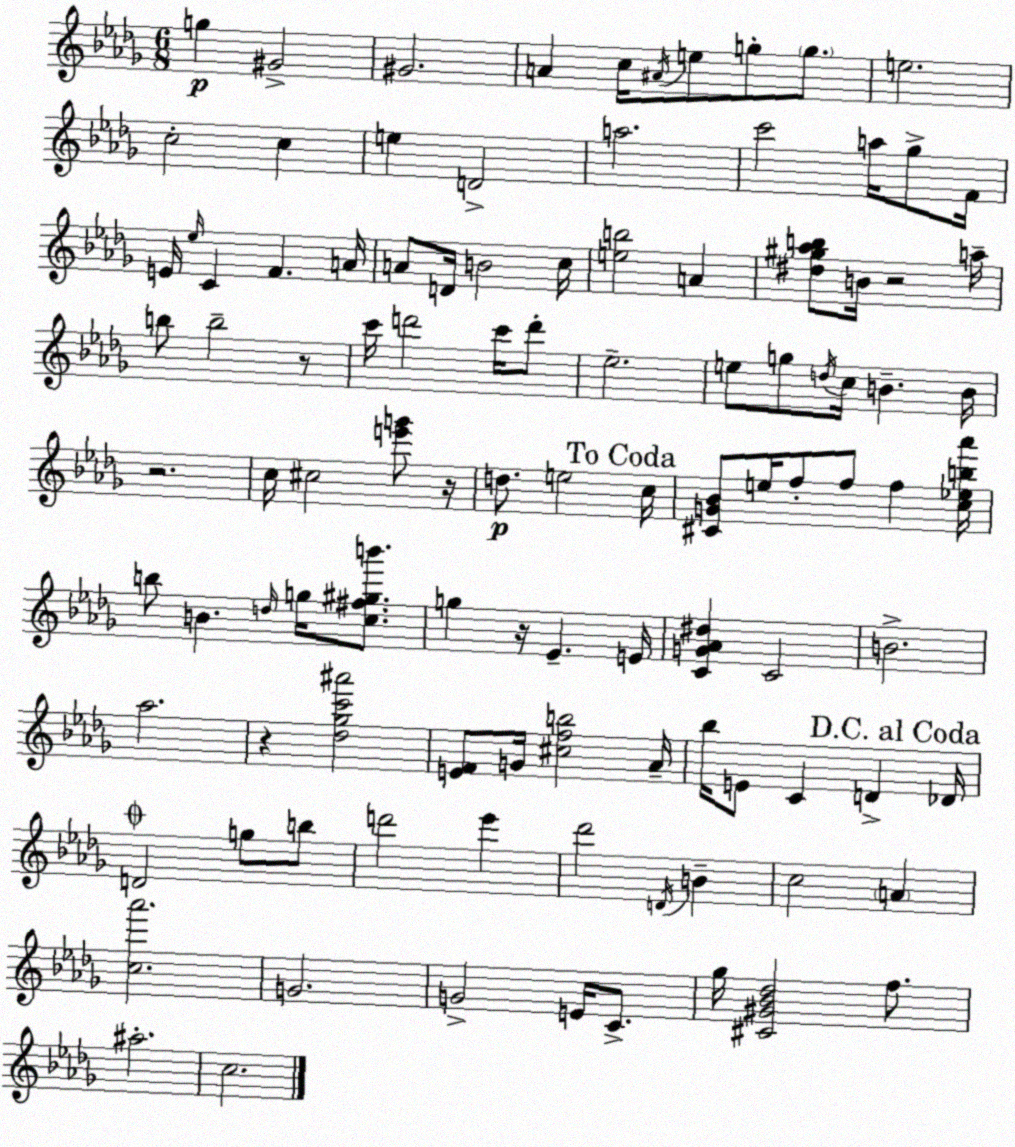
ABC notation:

X:1
T:
M:6/8
L:1/8
K:Bbm
!p!=g2 !accent!^G4 | ^G6 | =A2 c/2 {/^A/2} =e .=g =g3/2 | =e6 |
.c4 c2 | =e2 !accent!=D4 | =a6 | c'4 =a/2 !accent!g F/2 |
=E/2 {_e/2} C2 F3 =A/2 | =A =D/2 =B4 c/2 | [=e=b]4 =A2 | [^d^ga=b] =B/2 z4 !tenuto!=a/2 |
=b !tenuto!=b4 z | c'/2 =d'4 c'/2 .=d' | !tenuto!e6 | =e =g {/=d/2} c/2 !tenuto!=B3 =B/2 |
z6 | c/2 ^c4 [=e'=g'] z/2 | !p!=d3/2 =e4 c/2 "^To Coda"| [^C=GB] =e/2 .f f f2 [=c_e=ba']/2 |
=b =B3 {=d/2} =g/2 [c^f^g=b']3/2 | =g2 z/2 !tenuto!E3 =E/2 | [C=GA^d]2 C4 | !accent!=B6 |
a6 | z2 [dgc'^a']4 | [=EF] =G/2 [^cf=b]4 !tenuto!A/2 | b/2 =E C2 !accent!=D2 _D/2 "^D.C. al Coda"|
!coda!=D4 =g =b | =d'4 e'2 | d'4 {/=D/2} !tenuto!=B2 | c4 =A2 |
[ca']6 | =G6 | !accent!=G4 =E/2 !accent!C3/2 | g/2 [^C^GBd]4 f3/2 |
.^a6 | c6 |]